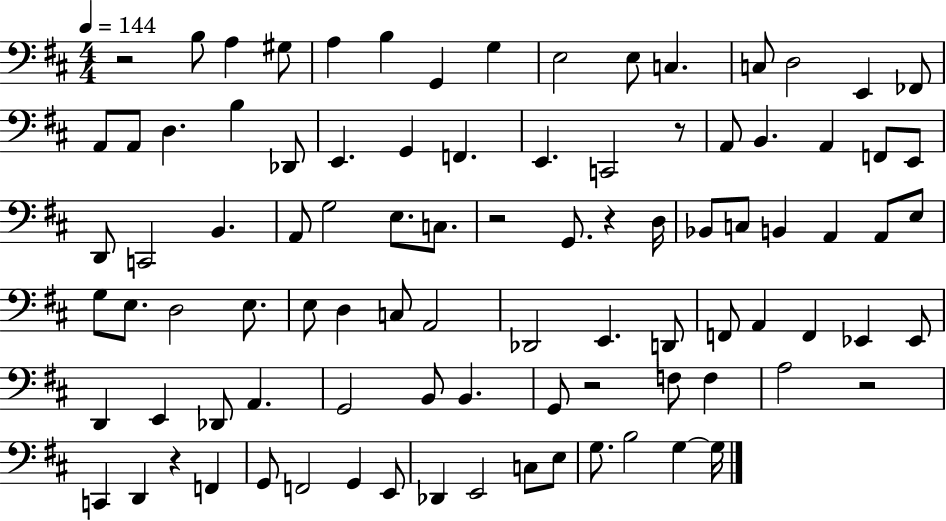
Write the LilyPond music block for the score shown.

{
  \clef bass
  \numericTimeSignature
  \time 4/4
  \key d \major
  \tempo 4 = 144
  r2 b8 a4 gis8 | a4 b4 g,4 g4 | e2 e8 c4. | c8 d2 e,4 fes,8 | \break a,8 a,8 d4. b4 des,8 | e,4. g,4 f,4. | e,4. c,2 r8 | a,8 b,4. a,4 f,8 e,8 | \break d,8 c,2 b,4. | a,8 g2 e8. c8. | r2 g,8. r4 d16 | bes,8 c8 b,4 a,4 a,8 e8 | \break g8 e8. d2 e8. | e8 d4 c8 a,2 | des,2 e,4. d,8 | f,8 a,4 f,4 ees,4 ees,8 | \break d,4 e,4 des,8 a,4. | g,2 b,8 b,4. | g,8 r2 f8 f4 | a2 r2 | \break c,4 d,4 r4 f,4 | g,8 f,2 g,4 e,8 | des,4 e,2 c8 e8 | g8. b2 g4~ g16 | \break \bar "|."
}